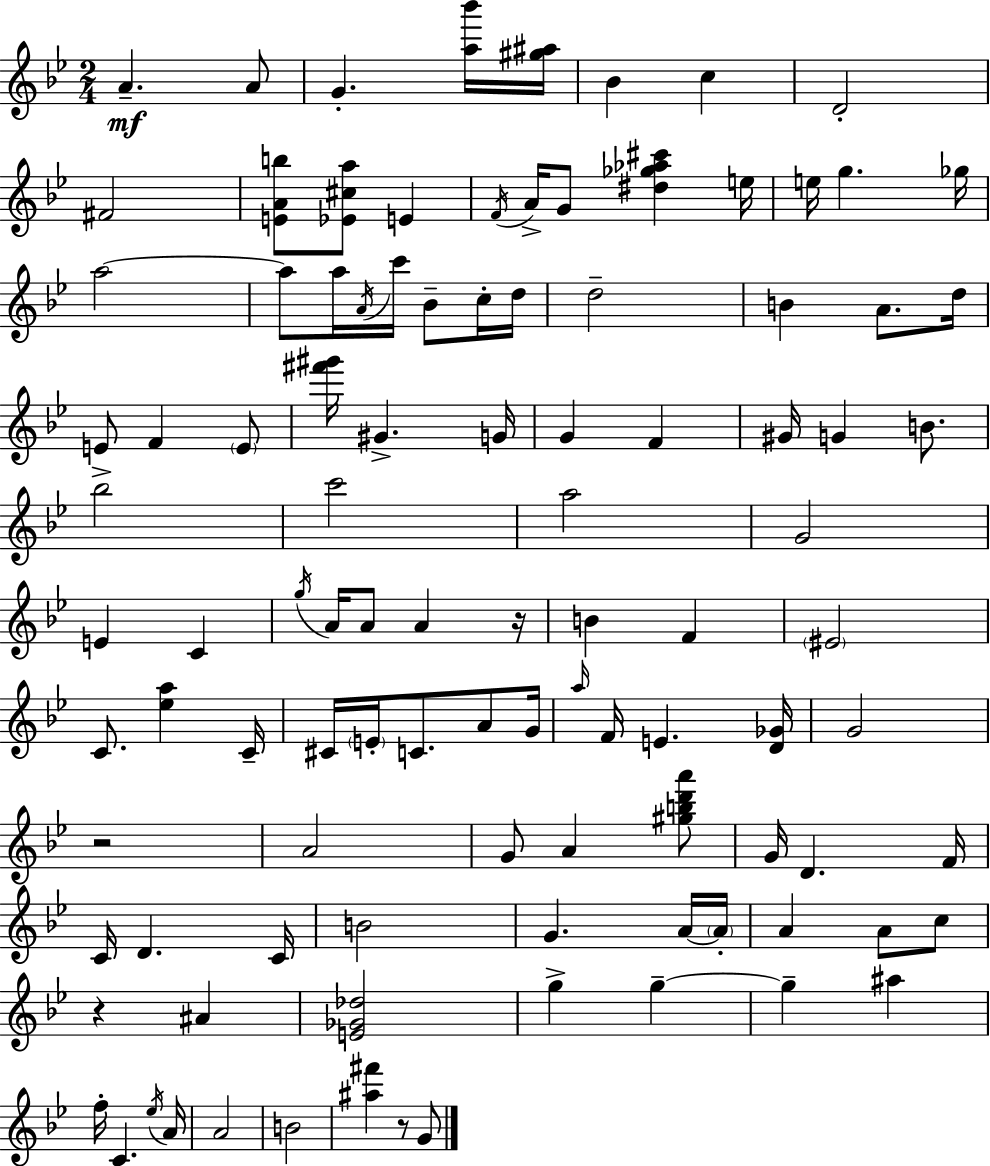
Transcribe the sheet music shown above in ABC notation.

X:1
T:
M:2/4
L:1/8
K:Bb
!mf!!tenuto!A3 A | .G3 [ab']/2 [^g^a]/2 | B2 c2 | .D4 |
^F4 | [=EA=b] [_E^ca] =E2 | {/F/2} !accent!A/2 G [^d_g_a^c']2 =e/2 | =e/2 g3 _g/2 |
a4- | a a/2 {/A/2} c'/2 !tenuto!B .c/2 d/2 | !tenuto!d4 | =B2 A3/2 d/2 |
!accent!=E F2 =E | [^f'^g']/2 !accent!^G3 =G/2 | G2 F2 | ^G/2 =G2 =B3/2 |
b4 | c'4 | a4 | G4 |
=E2 C2 | {/g/2} A/2 A A2 z/2 | =B2 F2 | ^E4 |
C3/2 [ea]2 !tenuto!C/2 | ^C/2 .=E/2 =C3/2 A G/2 | {a/2} F/2 =E3 [D_G]/2 | G4 |
z4 | A4 | G A2 [^g=bd'a'] | G/2 D3 F/2 |
C/2 D3 C/2 | =B4 | G3 A/2- .A/2 | A2 A c |
z2 ^A2 | [=E_G_d]4 | !accent!g2 !tenuto!g2- | !tenuto!g2 ^a2 |
.f/2 C3 {/e/2} A/2 | A4 | =B4 | [^a^f']2 z G |]